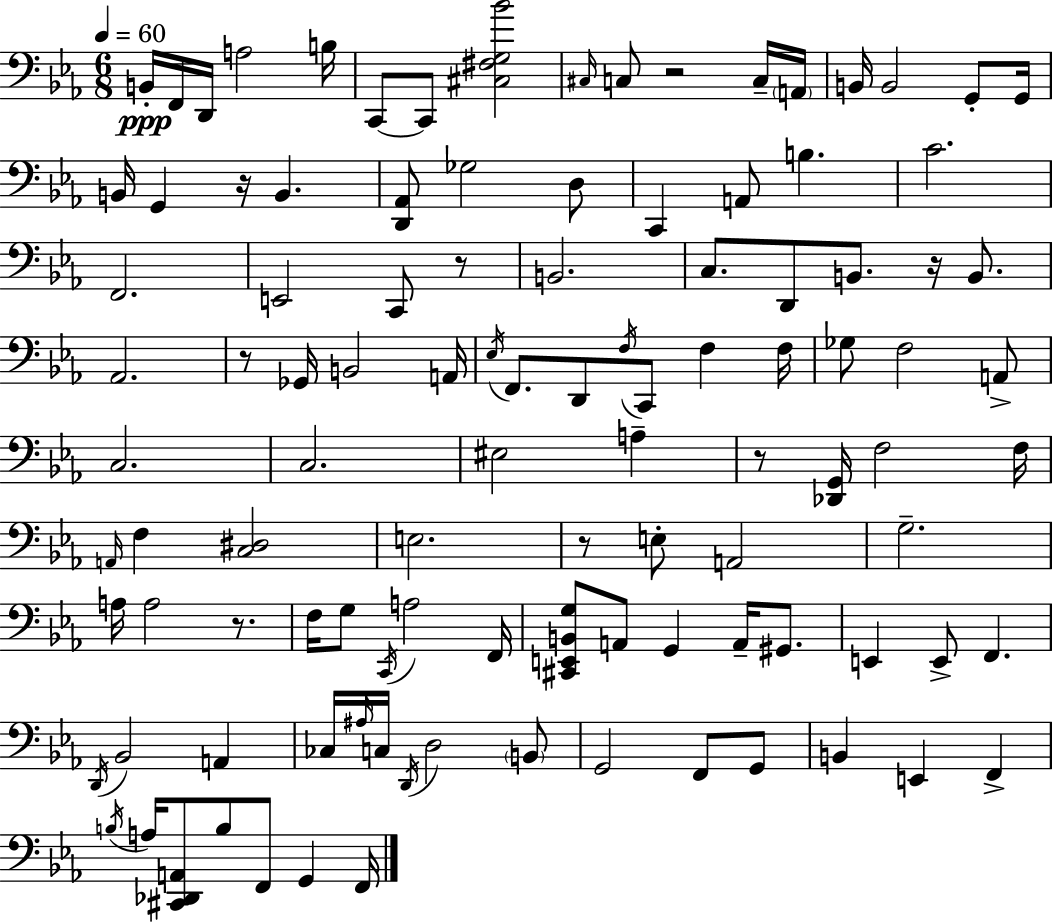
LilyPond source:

{
  \clef bass
  \numericTimeSignature
  \time 6/8
  \key ees \major
  \tempo 4 = 60
  b,16-.\ppp f,16 d,16 a2 b16 | c,8~ c,8 <cis fis g bes'>2 | \grace { cis16 } c8 r2 c16-- \parenthesize a,16 | b,16 b,2 g,8-. g,16 | \break b,16 g,4 r16 b,4. | <d, aes,>8 ges2 d8 | c,4 a,8 b4. | c'2. | \break f,2. | e,2 c,8 r8 | b,2. | c8. d,8 b,8. r16 b,8. | \break aes,2. | r8 ges,16 b,2 a,16 | \acciaccatura { ees16 } f,8. d,8 \acciaccatura { f16 } c,8 f4 f16 | ges8 f2 a,8-> | \break c2. | c2. | eis2 a4-- | r8 <des, g,>16 f2 f16 | \break \grace { a,16 } f4 <c dis>2 | e2. | r8 e8-. a,2 | g2.-- | \break a16 a2 r8. | f16 g8 \acciaccatura { c,16 } a2 f,16 | <cis, e, b, g>8 a,8 g,4 a,16-- gis,8. | e,4 e,8-> f,4. | \break \acciaccatura { d,16 } bes,2 a,4 | ces16 \grace { ais16 } c16 \acciaccatura { d,16 } d2 \parenthesize b,8 | g,2 f,8 g,8 | b,4 e,4 f,4-> | \break \acciaccatura { b16 } a16 <cis, des, a,>8 b8 f,8 g,4 f,16 | \bar "|."
}